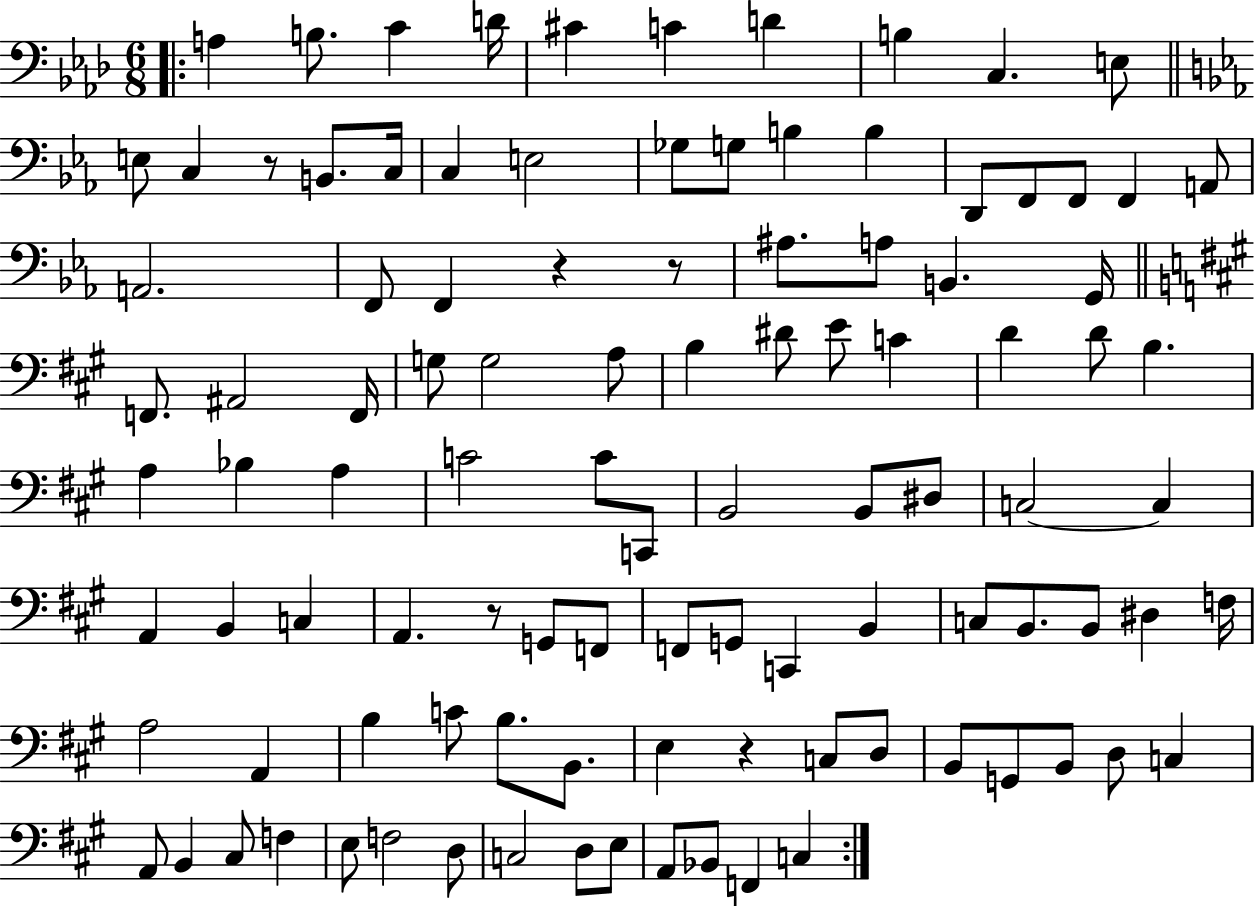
{
  \clef bass
  \numericTimeSignature
  \time 6/8
  \key aes \major
  \repeat volta 2 { \bar ".|:" a4 b8. c'4 d'16 | cis'4 c'4 d'4 | b4 c4. e8 | \bar "||" \break \key ees \major e8 c4 r8 b,8. c16 | c4 e2 | ges8 g8 b4 b4 | d,8 f,8 f,8 f,4 a,8 | \break a,2. | f,8 f,4 r4 r8 | ais8. a8 b,4. g,16 | \bar "||" \break \key a \major f,8. ais,2 f,16 | g8 g2 a8 | b4 dis'8 e'8 c'4 | d'4 d'8 b4. | \break a4 bes4 a4 | c'2 c'8 c,8 | b,2 b,8 dis8 | c2~ c4 | \break a,4 b,4 c4 | a,4. r8 g,8 f,8 | f,8 g,8 c,4 b,4 | c8 b,8. b,8 dis4 f16 | \break a2 a,4 | b4 c'8 b8. b,8. | e4 r4 c8 d8 | b,8 g,8 b,8 d8 c4 | \break a,8 b,4 cis8 f4 | e8 f2 d8 | c2 d8 e8 | a,8 bes,8 f,4 c4 | \break }
}